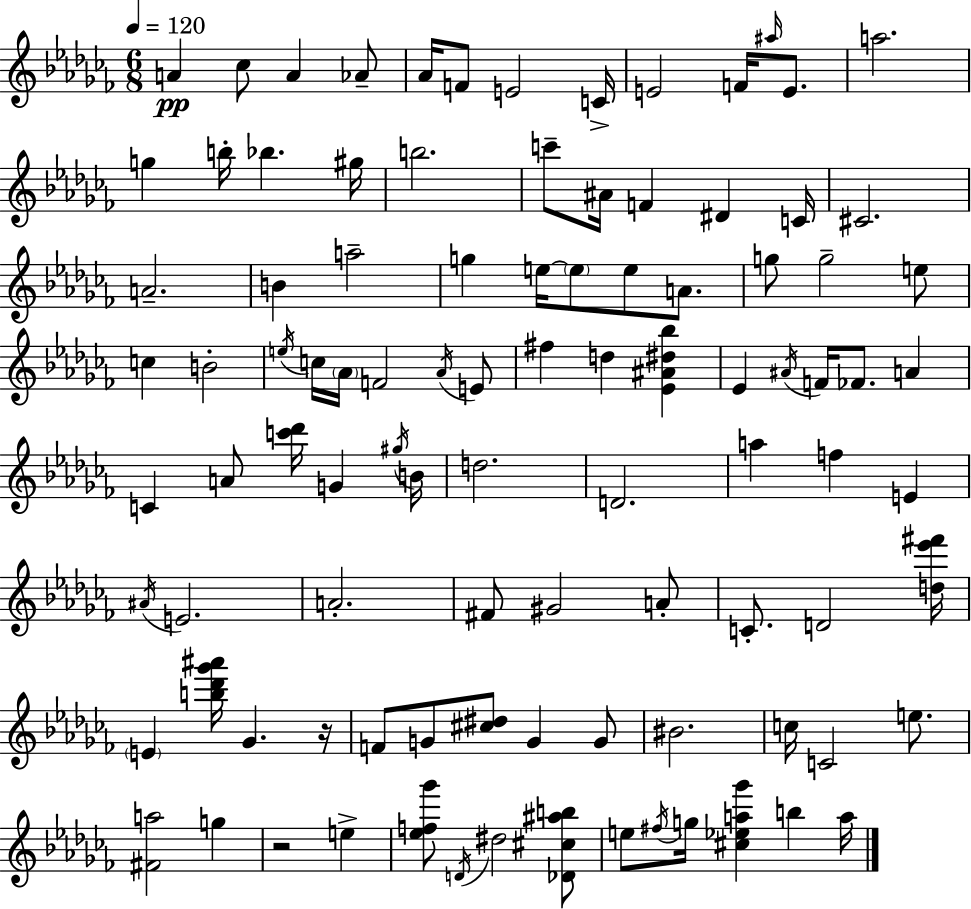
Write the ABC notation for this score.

X:1
T:
M:6/8
L:1/8
Q:1/4=120
K:Abm
!pp!=A2 c =A2 !tenuto!_A | A/2 =F =E4 !accent!=C/2 | =E4 =F/2 {^a/2} =E3/2 | =a6 |
=g2 .=b/2 _b3 ^g/2 | =b6 | !tenuto!=c' ^A/2 =F2 ^D2 =C/2 | ^C6 |
!tenuto!=A6 | =B2 !tenuto!=a4 | =g2 =e/2- =e =e =A3/2 | =g !tenuto!=g4 =e |
=c2 .=B4 | {/=e/2} =c/2 A/2 =F4 {/A/2} =E | ^f2 =d2 [E^A^db]2 | E2 {/^A/2} =F/2 _F3/2 =A2 |
=C2 =A [=c'd']/2 =G2 {/^g/2} =B/2 | =d6 | =D6 | =a2 =f2 =E2 |
{/^A/2} =E6 | .=A6 | ^F ^G4 .=A | .=C3/2 =D4 [=de'^f']/2 |
=E2 [=bd'g'^a']/2 G3 z/2 | =F =G [^c^d] =G2 =G | ^B6 | =c/2 =C4 =e3/2 |
[^F=a]4 =g2 | z4 !accent!=e2 | [e=fg'] {/=D/2} ^d4 [_D^c^a=b] | =e {/^f/2} =g/2 [^c_e=a_g']2 =b2 =a/2 |]